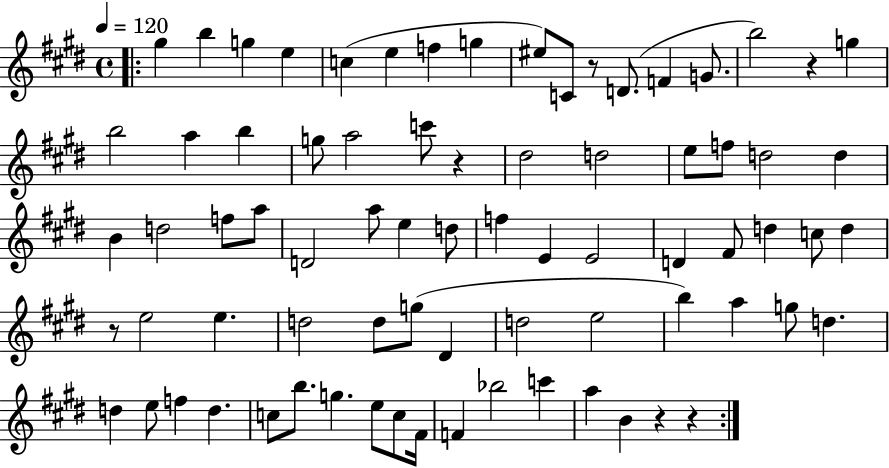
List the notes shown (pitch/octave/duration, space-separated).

G#5/q B5/q G5/q E5/q C5/q E5/q F5/q G5/q E#5/e C4/e R/e D4/e. F4/q G4/e. B5/h R/q G5/q B5/h A5/q B5/q G5/e A5/h C6/e R/q D#5/h D5/h E5/e F5/e D5/h D5/q B4/q D5/h F5/e A5/e D4/h A5/e E5/q D5/e F5/q E4/q E4/h D4/q F#4/e D5/q C5/e D5/q R/e E5/h E5/q. D5/h D5/e G5/e D#4/q D5/h E5/h B5/q A5/q G5/e D5/q. D5/q E5/e F5/q D5/q. C5/e B5/e. G5/q. E5/e C5/e F#4/s F4/q Bb5/h C6/q A5/q B4/q R/q R/q